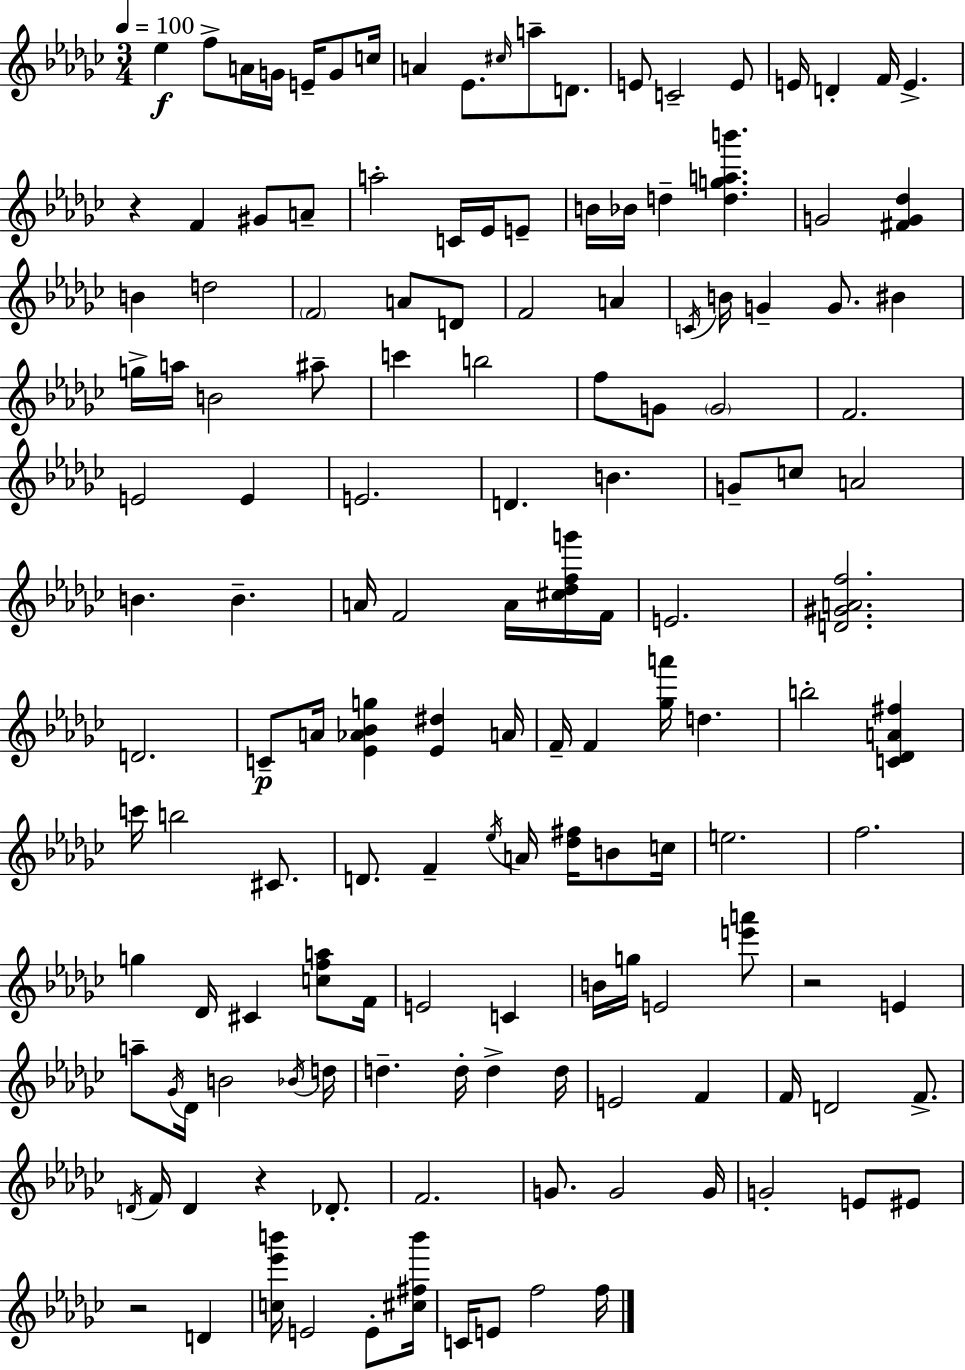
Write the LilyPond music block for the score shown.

{
  \clef treble
  \numericTimeSignature
  \time 3/4
  \key ees \minor
  \tempo 4 = 100
  ees''4\f f''8-> a'16 g'16 e'16-- g'8 c''16 | a'4 ees'8. \grace { cis''16 } a''8-- d'8. | e'8 c'2-- e'8 | e'16 d'4-. f'16 e'4.-> | \break r4 f'4 gis'8 a'8-- | a''2-. c'16 ees'16 e'8-- | b'16 bes'16 d''4-- <d'' g'' a'' b'''>4. | g'2 <fis' g' des''>4 | \break b'4 d''2 | \parenthesize f'2 a'8 d'8 | f'2 a'4 | \acciaccatura { c'16 } b'16 g'4-- g'8. bis'4 | \break g''16-> a''16 b'2 ais''8-- | c'''4 b''2 | f''8 g'8 \parenthesize g'2 | f'2. | \break e'2 e'4 | e'2. | d'4. b'4. | g'8-- c''8 a'2 | \break b'4. b'4.-- | a'16 f'2 a'16 <cis'' des'' f'' g'''>16 f'16 | e'2. | <d' gis' a' f''>2. | \break d'2. | c'8--\p a'16 <ees' aes' bes' g''>4 <ees' dis''>4 a'16 | f'16-- f'4 <ges'' a'''>16 d''4. | b''2-. <c' des' a' fis''>4 | \break c'''16 b''2 cis'8. | d'8. f'4-- \acciaccatura { ees''16 } a'16 <des'' fis''>16 b'8 c''16 | e''2. | f''2. | \break g''4 des'16 cis'4 <c'' f'' a''>8 f'16 | e'2 c'4 | b'16 g''16 e'2 <e''' a'''>8 | r2 e'4 | \break a''8-- \acciaccatura { ges'16 } des'16 b'2 \acciaccatura { bes'16 } d''16 | d''4.-- d''16-. d''4-> d''16 | e'2 f'4 | f'16 d'2 f'8.-> | \break \acciaccatura { d'16 } f'16 d'4 r4 des'8.-. | f'2. | g'8. g'2 g'16 | g'2-. e'8 eis'8 | \break r2 d'4 | <c'' ees''' b'''>16 e'2 e'8-. <cis'' fis'' b'''>16 | c'16 e'8 f''2 f''16 | \bar "|."
}